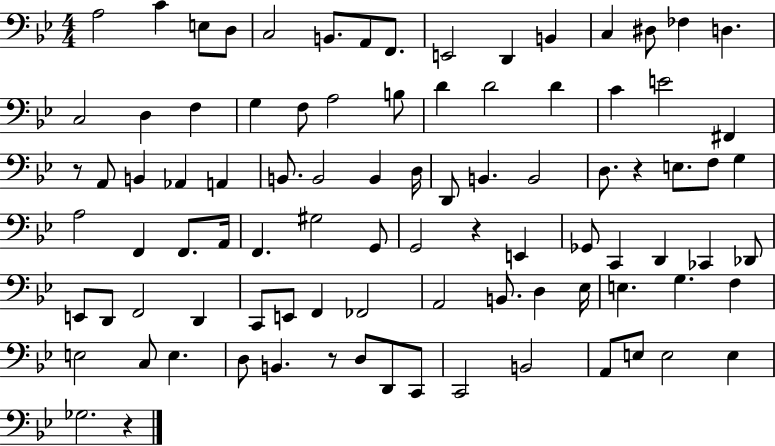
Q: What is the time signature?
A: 4/4